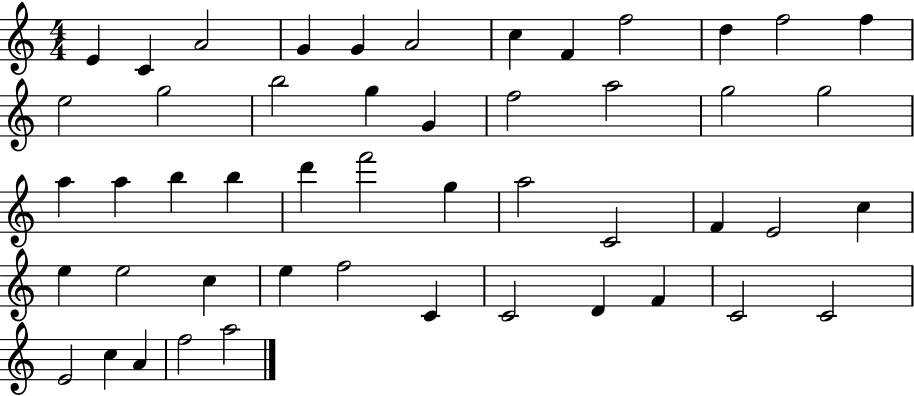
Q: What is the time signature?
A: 4/4